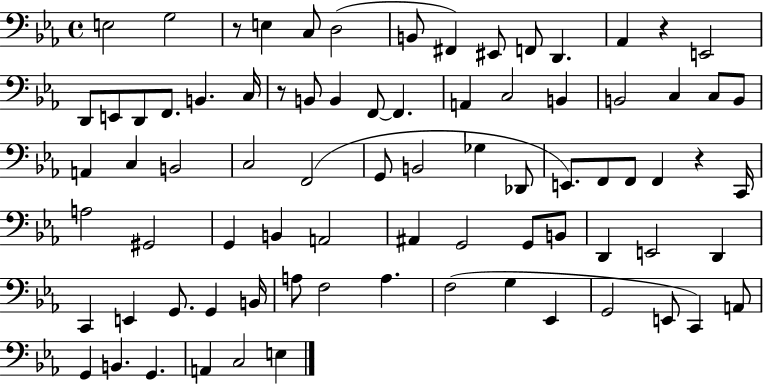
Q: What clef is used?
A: bass